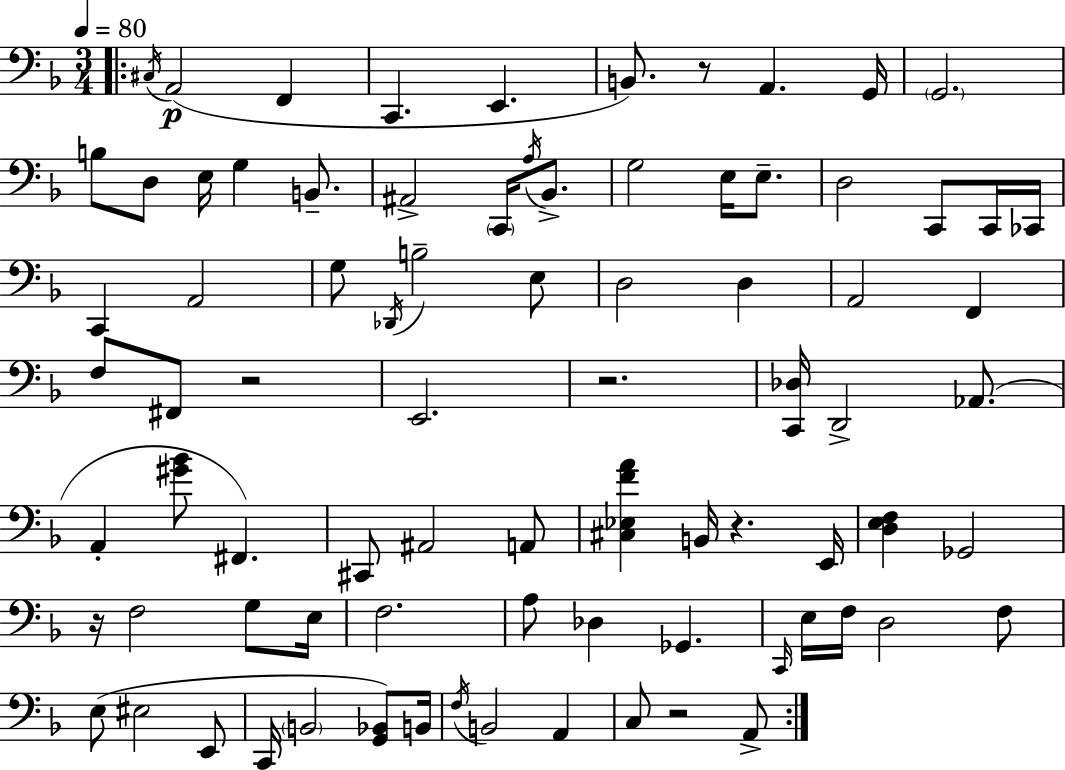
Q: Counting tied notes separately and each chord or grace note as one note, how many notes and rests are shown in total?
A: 82